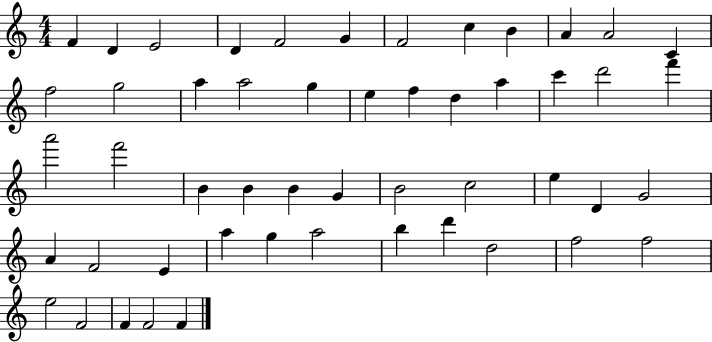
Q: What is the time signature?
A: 4/4